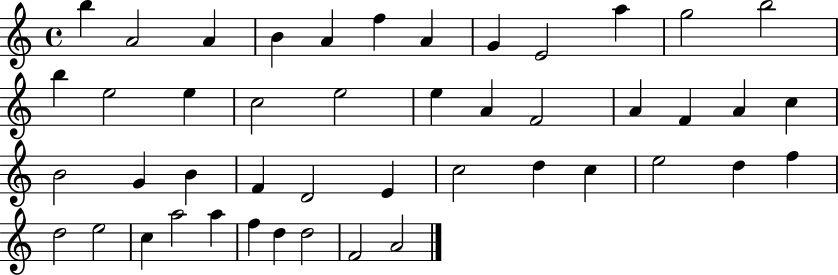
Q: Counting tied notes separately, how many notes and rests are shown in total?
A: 46